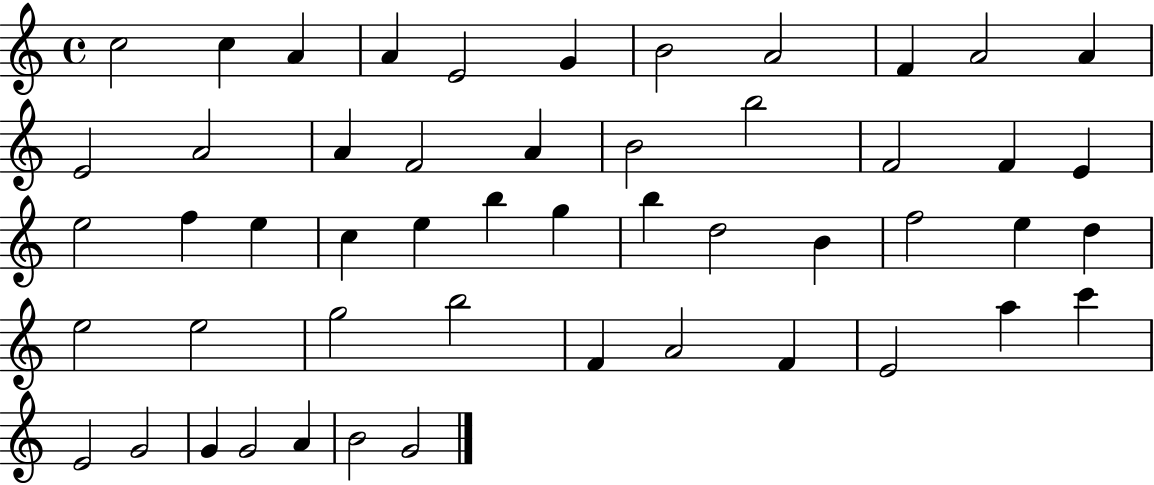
C5/h C5/q A4/q A4/q E4/h G4/q B4/h A4/h F4/q A4/h A4/q E4/h A4/h A4/q F4/h A4/q B4/h B5/h F4/h F4/q E4/q E5/h F5/q E5/q C5/q E5/q B5/q G5/q B5/q D5/h B4/q F5/h E5/q D5/q E5/h E5/h G5/h B5/h F4/q A4/h F4/q E4/h A5/q C6/q E4/h G4/h G4/q G4/h A4/q B4/h G4/h